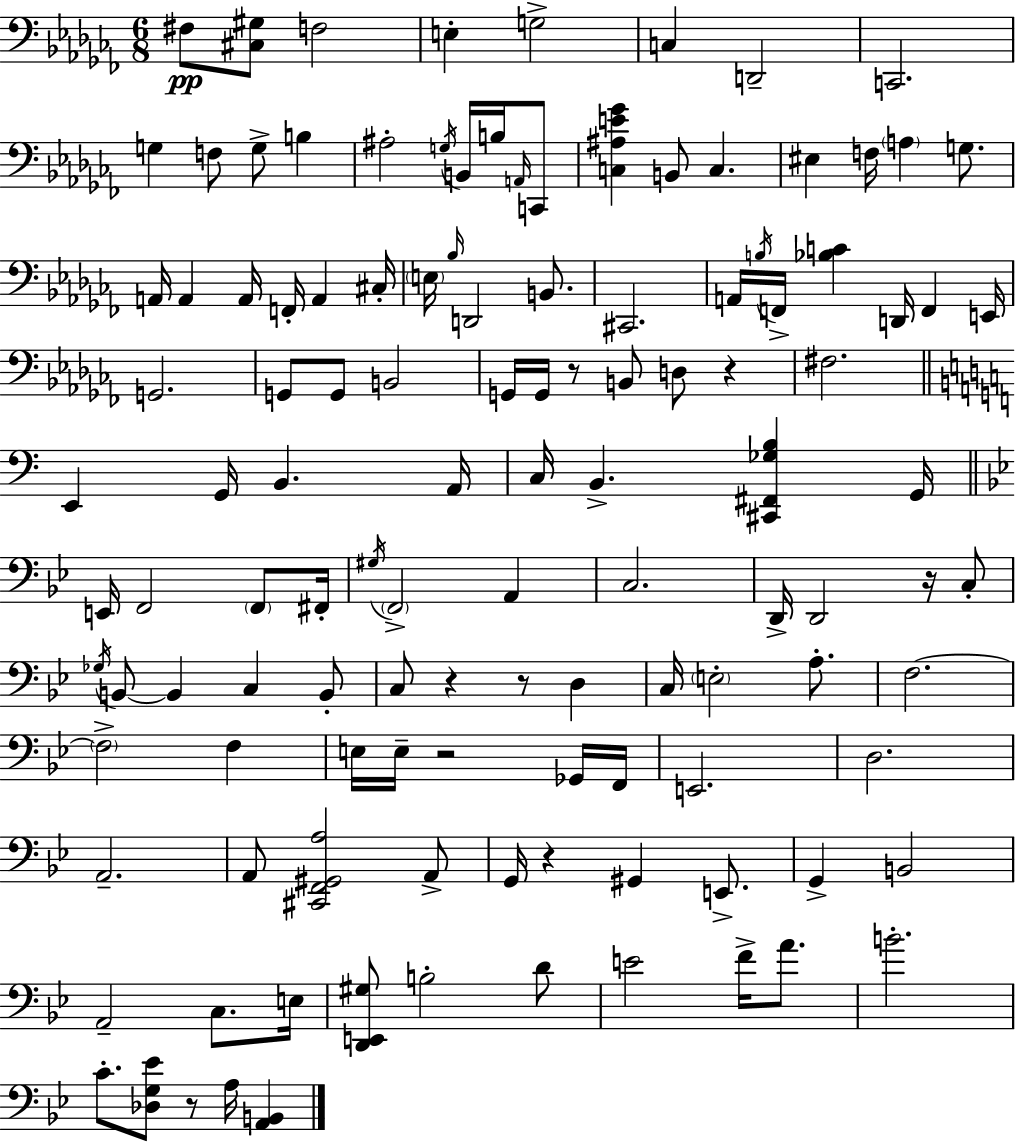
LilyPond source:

{
  \clef bass
  \numericTimeSignature
  \time 6/8
  \key aes \minor
  fis8\pp <cis gis>8 f2 | e4-. g2-> | c4 d,2-- | c,2. | \break g4 f8 g8-> b4 | ais2-. \acciaccatura { g16 } b,16 b16 \grace { a,16 } c,8 | <c ais e' ges'>4 b,8 c4. | eis4 f16 \parenthesize a4 g8. | \break a,16 a,4 a,16 f,16-. a,4 cis16-. | \parenthesize e16 \grace { bes16 } d,2 b,8. | cis,2. | a,16 \acciaccatura { b16 } f,16-> <bes c'>4 d,16 f,4 e,16 | \break g,2. | g,8 g,8 b,2 | g,16 g,16 r8 b,8 d8 r4 | fis2. | \break \bar "||" \break \key a \minor e,4 g,16 b,4. a,16 | c16 b,4.-> <cis, fis, ges b>4 g,16 | \bar "||" \break \key g \minor e,16 f,2 \parenthesize f,8 fis,16-. | \acciaccatura { gis16 } \parenthesize f,2-> a,4 | c2. | d,16-> d,2 r16 c8-. | \break \acciaccatura { ges16 } b,8~ b,4 c4 b,8-. | c8 r4 r8 d4 | c16 \parenthesize e2-. a8.-. | f2.~ | \break \parenthesize f2-> f4 | e16 e16-- r2 ges,16 f,16 | e,2. | d2. | \break a,2.-- | a,8 <cis, f, gis, a>2 a,8-> | g,16 r4 gis,4 e,8.-> | g,4-> b,2 | \break a,2-- c8. e16 | <d, e, gis>8 b2-. d'8 | e'2 f'16-> a'8. | b'2.-. | \break c'8.-. <des g ees'>8 r8 a16 <a, b,>4 | \bar "|."
}